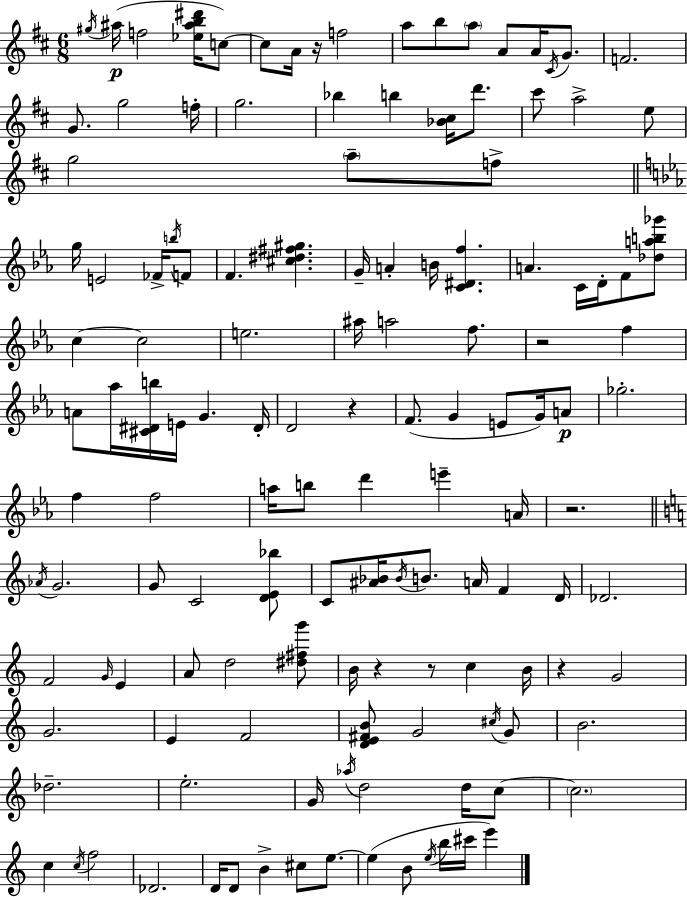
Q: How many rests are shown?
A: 7